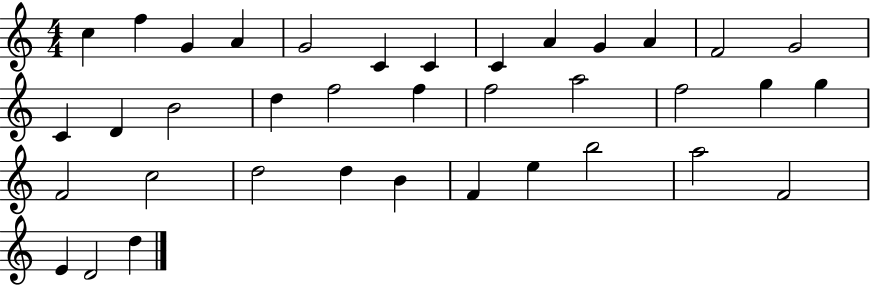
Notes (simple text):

C5/q F5/q G4/q A4/q G4/h C4/q C4/q C4/q A4/q G4/q A4/q F4/h G4/h C4/q D4/q B4/h D5/q F5/h F5/q F5/h A5/h F5/h G5/q G5/q F4/h C5/h D5/h D5/q B4/q F4/q E5/q B5/h A5/h F4/h E4/q D4/h D5/q